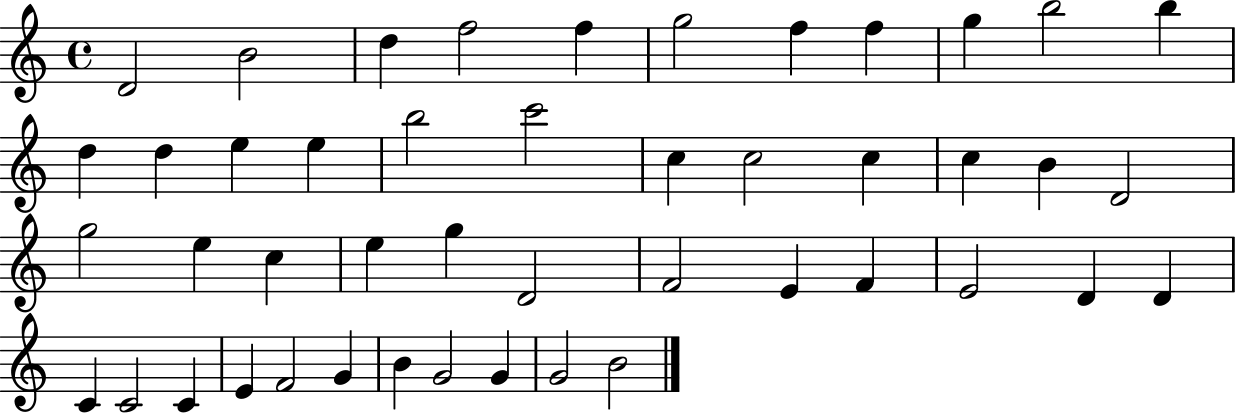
{
  \clef treble
  \time 4/4
  \defaultTimeSignature
  \key c \major
  d'2 b'2 | d''4 f''2 f''4 | g''2 f''4 f''4 | g''4 b''2 b''4 | \break d''4 d''4 e''4 e''4 | b''2 c'''2 | c''4 c''2 c''4 | c''4 b'4 d'2 | \break g''2 e''4 c''4 | e''4 g''4 d'2 | f'2 e'4 f'4 | e'2 d'4 d'4 | \break c'4 c'2 c'4 | e'4 f'2 g'4 | b'4 g'2 g'4 | g'2 b'2 | \break \bar "|."
}